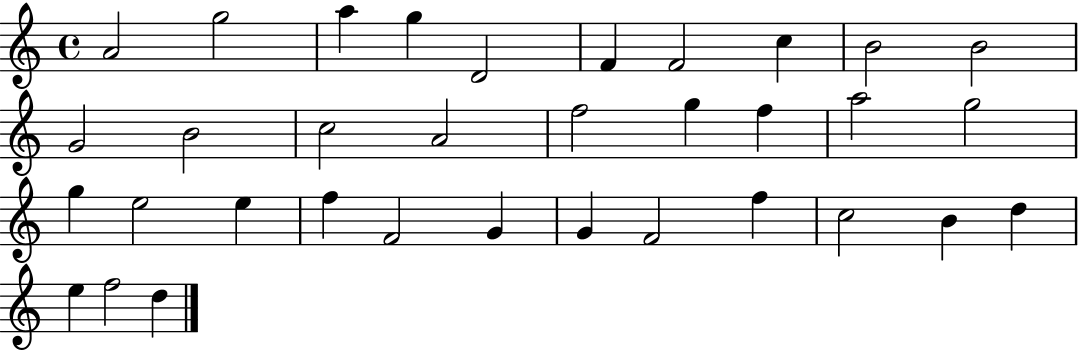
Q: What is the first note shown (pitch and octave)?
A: A4